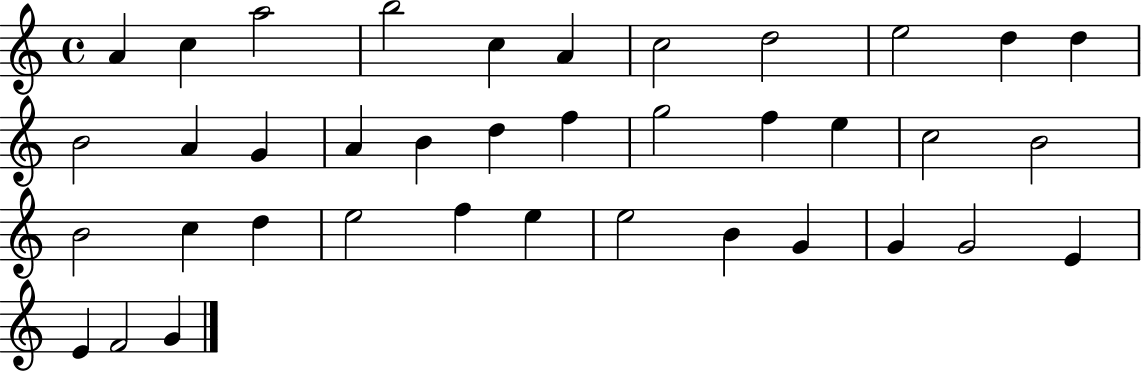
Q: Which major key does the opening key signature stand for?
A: C major